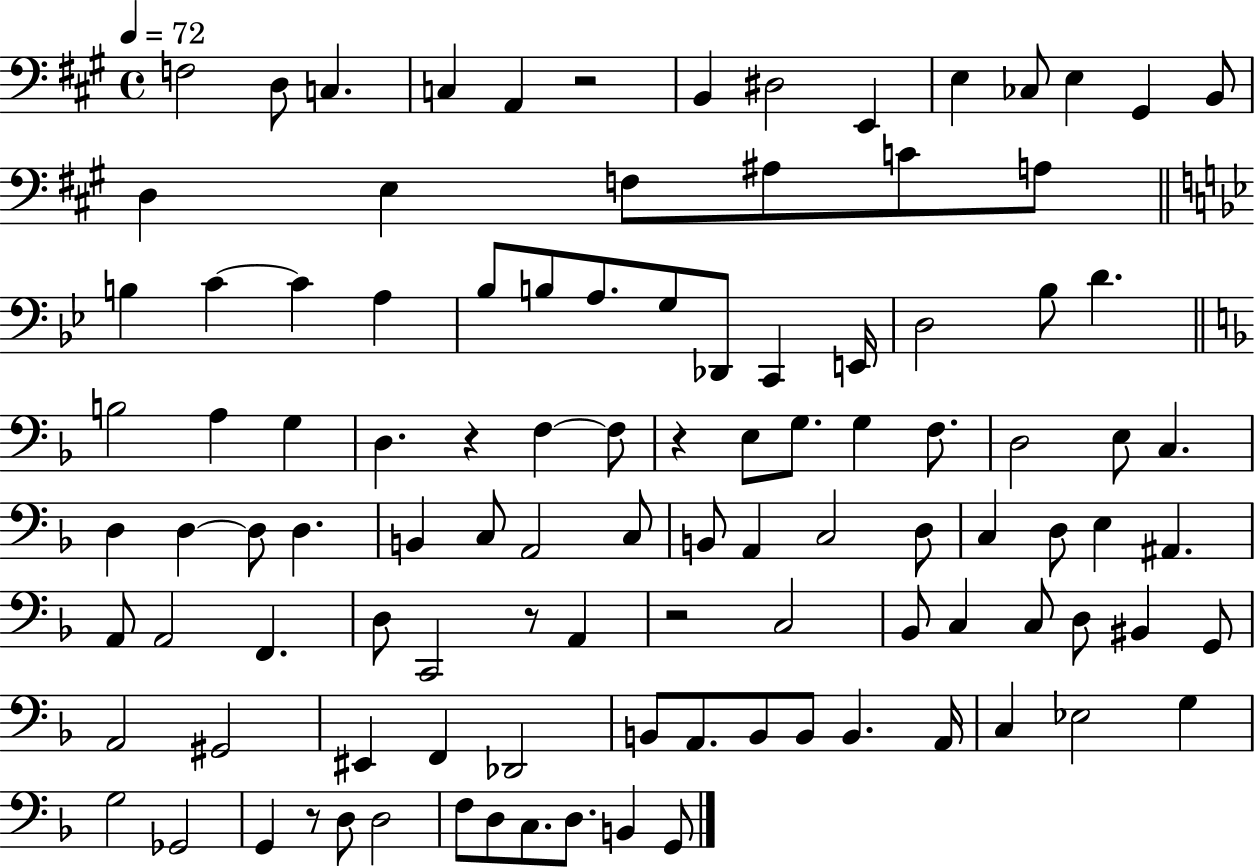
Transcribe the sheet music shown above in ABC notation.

X:1
T:
M:C
L:1/8
Q:1/4=72
K:A clef=bass
=F,4 D, =C,3 | =C,2 A,,2 z4 | B,,2 ^D,4 E,,2 | E,2 _C, E,2 G,,2 B,, |
D,2 E,2 =F, ^A, =C =A, ||
K:Bb clef=bass
=B,2 C2- C2 A,2 | B, =B, A,3/2 G, _D,, C,,2 =E,,/2 | D,4 B, D3 ||
K:F clef=bass
=B,4 A,2 G,2 | D,3 z2 F,2- F, | z2 E, G,3/2 G,2 F,3/2 | D,4 E, C,3 |
D,2 D,2- D, D,3 | =B,,2 C, A,,4 C, | =B,, A,,2 C,4 D, | C,2 D, E,2 ^A,,3 |
A,, A,,4 F,,3 | D, C,,4 z A,,2 | z4 C,4 | B,, C,2 C, D, ^B,,2 G,, |
A,,4 ^G,,4 | ^E,,2 F,,2 _D,,4 | =B,, A,,3/2 =B,, =B,, =B,,3 A,,/2 | C,2 _E,4 G,2 |
G,4 _G,,4 | G,,2 z D, D,4 | F, D, C,3/2 D,3/2 =B,,2 G,, |]